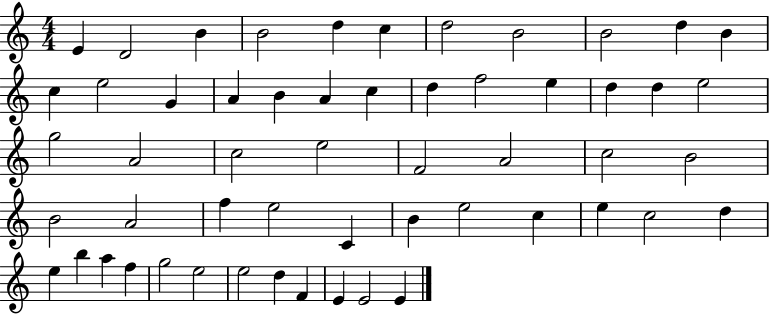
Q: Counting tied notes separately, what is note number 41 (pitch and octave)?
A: E5